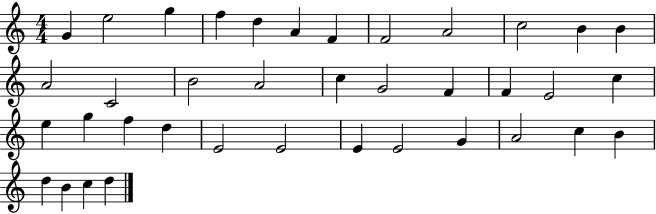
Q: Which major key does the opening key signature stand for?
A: C major